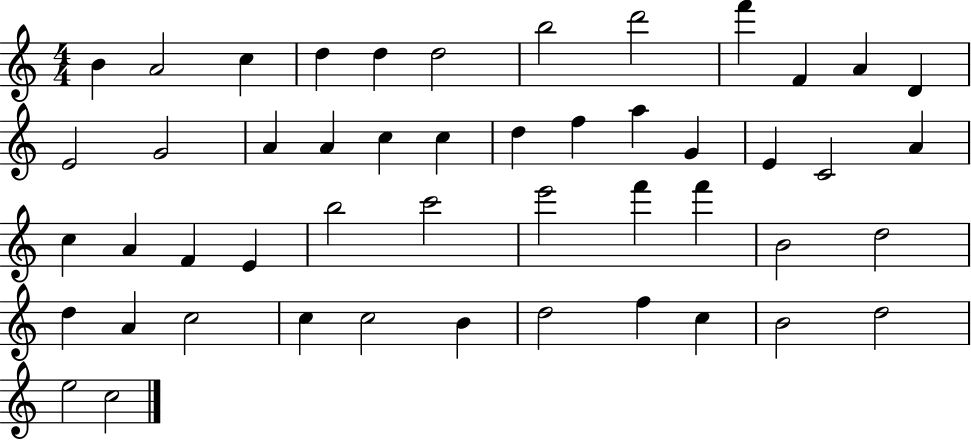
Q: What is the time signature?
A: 4/4